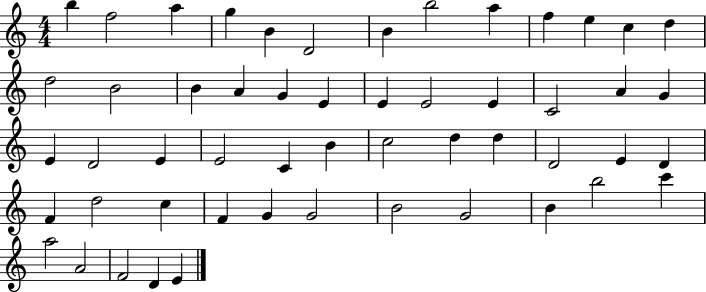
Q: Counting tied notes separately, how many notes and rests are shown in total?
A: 53